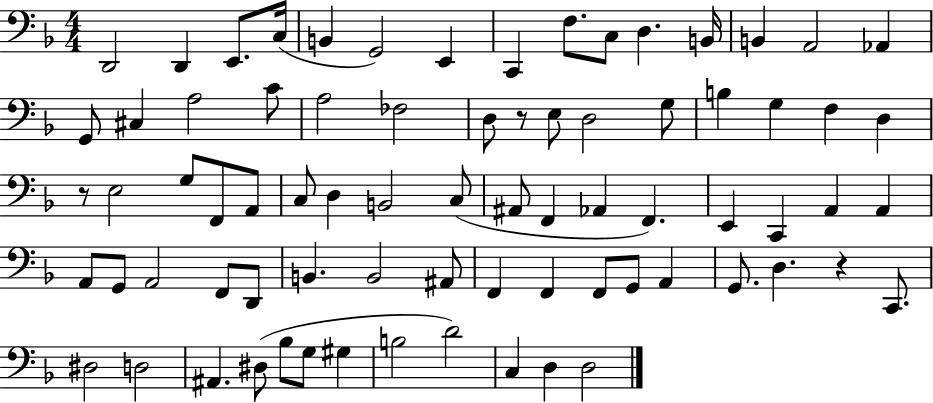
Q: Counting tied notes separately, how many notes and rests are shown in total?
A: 76